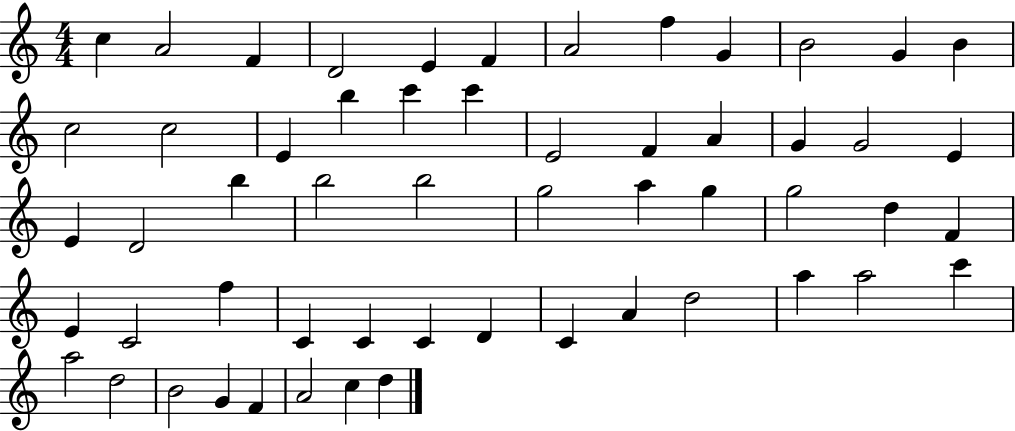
C5/q A4/h F4/q D4/h E4/q F4/q A4/h F5/q G4/q B4/h G4/q B4/q C5/h C5/h E4/q B5/q C6/q C6/q E4/h F4/q A4/q G4/q G4/h E4/q E4/q D4/h B5/q B5/h B5/h G5/h A5/q G5/q G5/h D5/q F4/q E4/q C4/h F5/q C4/q C4/q C4/q D4/q C4/q A4/q D5/h A5/q A5/h C6/q A5/h D5/h B4/h G4/q F4/q A4/h C5/q D5/q